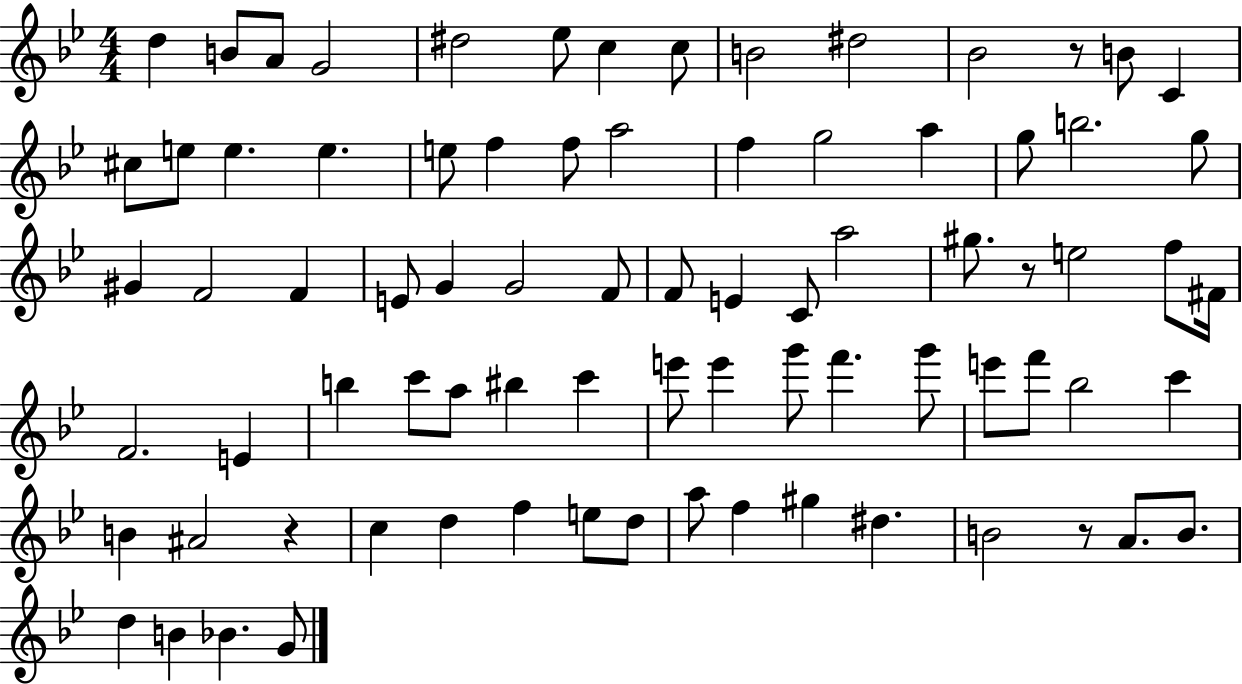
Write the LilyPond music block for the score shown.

{
  \clef treble
  \numericTimeSignature
  \time 4/4
  \key bes \major
  d''4 b'8 a'8 g'2 | dis''2 ees''8 c''4 c''8 | b'2 dis''2 | bes'2 r8 b'8 c'4 | \break cis''8 e''8 e''4. e''4. | e''8 f''4 f''8 a''2 | f''4 g''2 a''4 | g''8 b''2. g''8 | \break gis'4 f'2 f'4 | e'8 g'4 g'2 f'8 | f'8 e'4 c'8 a''2 | gis''8. r8 e''2 f''8 fis'16 | \break f'2. e'4 | b''4 c'''8 a''8 bis''4 c'''4 | e'''8 e'''4 g'''8 f'''4. g'''8 | e'''8 f'''8 bes''2 c'''4 | \break b'4 ais'2 r4 | c''4 d''4 f''4 e''8 d''8 | a''8 f''4 gis''4 dis''4. | b'2 r8 a'8. b'8. | \break d''4 b'4 bes'4. g'8 | \bar "|."
}